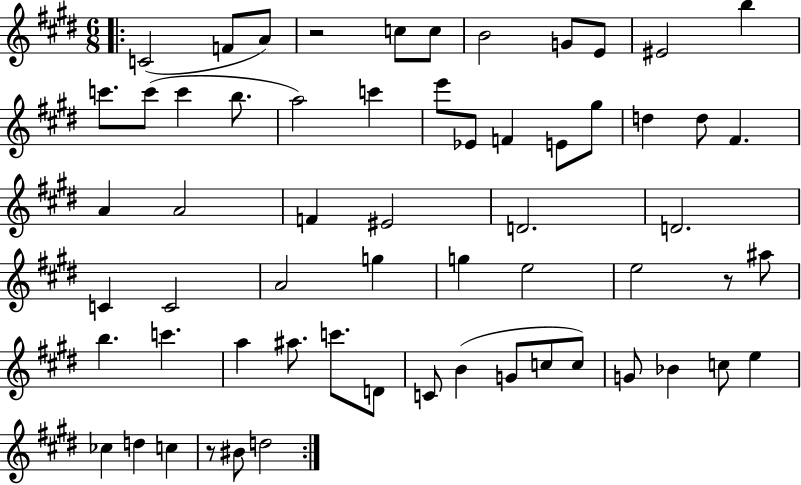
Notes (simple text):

C4/h F4/e A4/e R/h C5/e C5/e B4/h G4/e E4/e E#4/h B5/q C6/e. C6/e C6/q B5/e. A5/h C6/q E6/e Eb4/e F4/q E4/e G#5/e D5/q D5/e F#4/q. A4/q A4/h F4/q E#4/h D4/h. D4/h. C4/q C4/h A4/h G5/q G5/q E5/h E5/h R/e A#5/e B5/q. C6/q. A5/q A#5/e. C6/e. D4/e C4/e B4/q G4/e C5/e C5/e G4/e Bb4/q C5/e E5/q Cb5/q D5/q C5/q R/e B#4/e D5/h